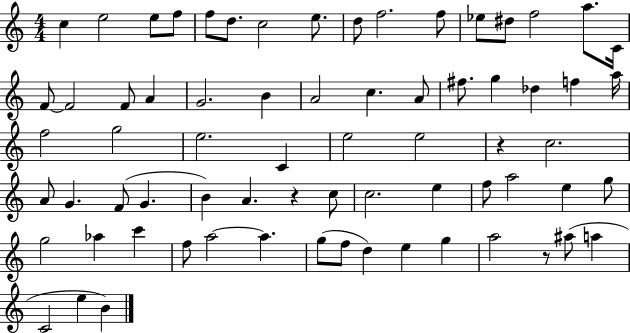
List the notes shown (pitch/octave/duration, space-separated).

C5/q E5/h E5/e F5/e F5/e D5/e. C5/h E5/e. D5/e F5/h. F5/e Eb5/e D#5/e F5/h A5/e. C4/s F4/e F4/h F4/e A4/q G4/h. B4/q A4/h C5/q. A4/e F#5/e. G5/q Db5/q F5/q A5/s F5/h G5/h E5/h. C4/q E5/h E5/h R/q C5/h. A4/e G4/q. F4/e G4/q. B4/q A4/q. R/q C5/e C5/h. E5/q F5/e A5/h E5/q G5/e G5/h Ab5/q C6/q F5/e A5/h A5/q. G5/e F5/e D5/q E5/q G5/q A5/h R/e A#5/e A5/q C4/h E5/q B4/q